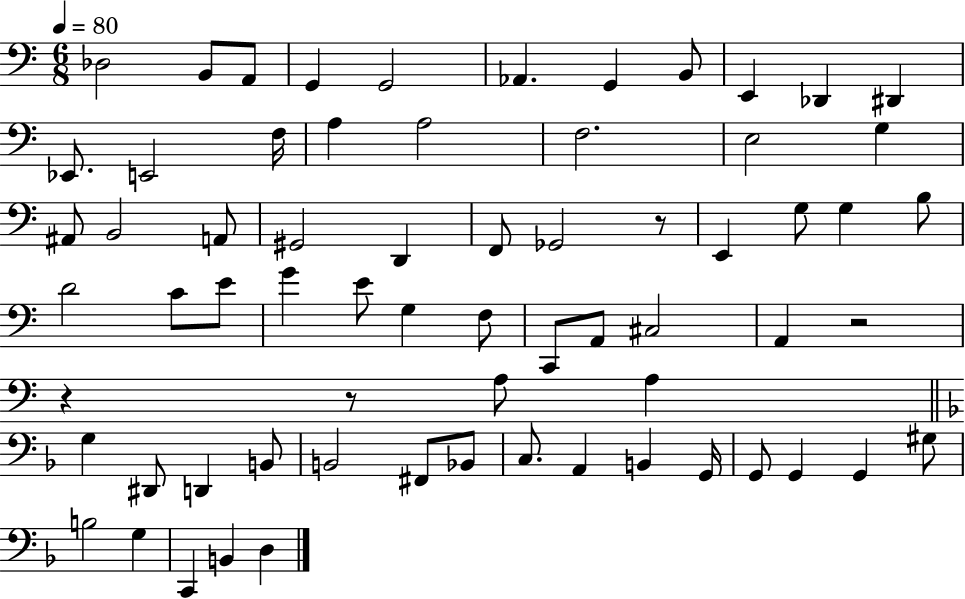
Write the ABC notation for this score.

X:1
T:
M:6/8
L:1/8
Q:1/4=80
K:C clef=bass
_D,4 B,, A,, | G,,2 G,,4 | _A,,3 G,,2 B,, | E,,2 _D,,2 ^D,,2 |
_E,,3/2 =E,,4 F,/2 | A,2 A,4 | F,6 | E,4 G,2 |
^A,, B,,4 =A,, | ^G,,4 D,,2 | F,, _G,,4 z | E,,2 G, G,2 B, |
D4 C E | G2 E G,2 F, | C,, A,, ^C,4 | A,,2 z4 |
z2 z A, A,2 ||
K:Dm clef=bass
G,2 ^D,, =D,,2 =B,, | =B,,4 ^F,, _B,, | C,3/2 A,,2 =B,,2 G,,/2 | G,, G,,2 G,,2 ^G, |
=B,4 G,2 | C,,2 =B,,2 D,2 |]